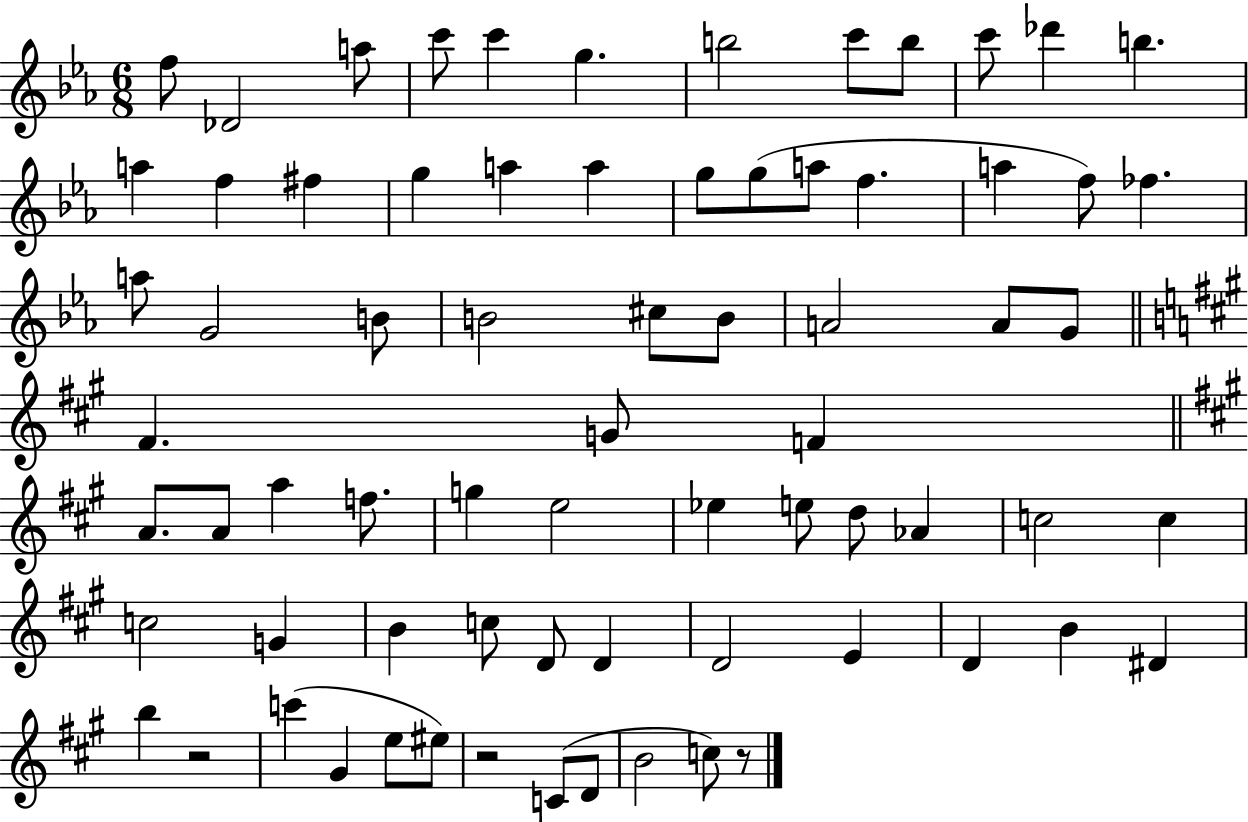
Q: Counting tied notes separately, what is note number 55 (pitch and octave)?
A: D4